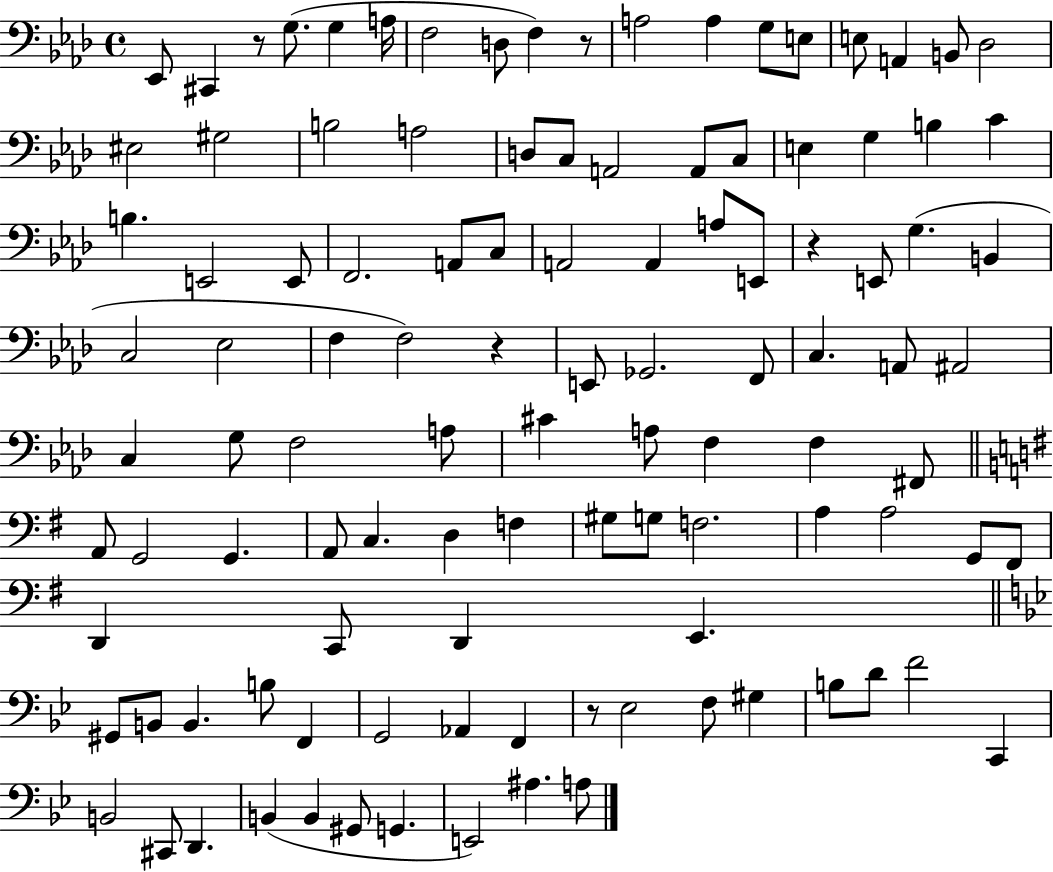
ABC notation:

X:1
T:
M:C
L:1/8
K:Ab clef=bass
E,, ^C,,2 z (G,3/2 G,2 =A,/2 | F,4 =D, F,2) z | =A,4 =A,2 G, =E, | =E, =A,,2 =B,, D,4 |
^E,4 ^G,4 | =B,4 =A,4 | =D, C, =A,,4 =A,, C, | =E,2 G,2 =B,2 C2 |
=B,3 =E,,4 =E,, | F,,6 =A,, C, | =A,,4 =A,,2 =A, =E,, | z2 =E,, (G,3 =B,,2 |
C,4 E,4 | F,2 F,4) z2 | =E,, _G,,6 F,, | C,3 =A,, ^A,,4 |
C,2 G, F,4 =A, | ^C2 =A, F,2 F,2 ^F,, ||
K:Em clef=bass
A,, G,,4 G,,3 | A,, C,3 D,2 =F,2 | ^G, =G, =F,6 | A,2 A,4 G,, F,, |
D,,2 C,, D,,2 E,,3 ||
K:Gm clef=bass
^G,, =B,, =B,,3 =B, F,,2 | G,,4 _A,,2 F,,2 | z E,4 F, ^G,2 | =B, D F4 C,,2 |
=B,,4 ^C,, D,,3 | (=B,,2 =B,,2 ^G,, =G,,3 | =E,,4) ^A,3 =A, |]